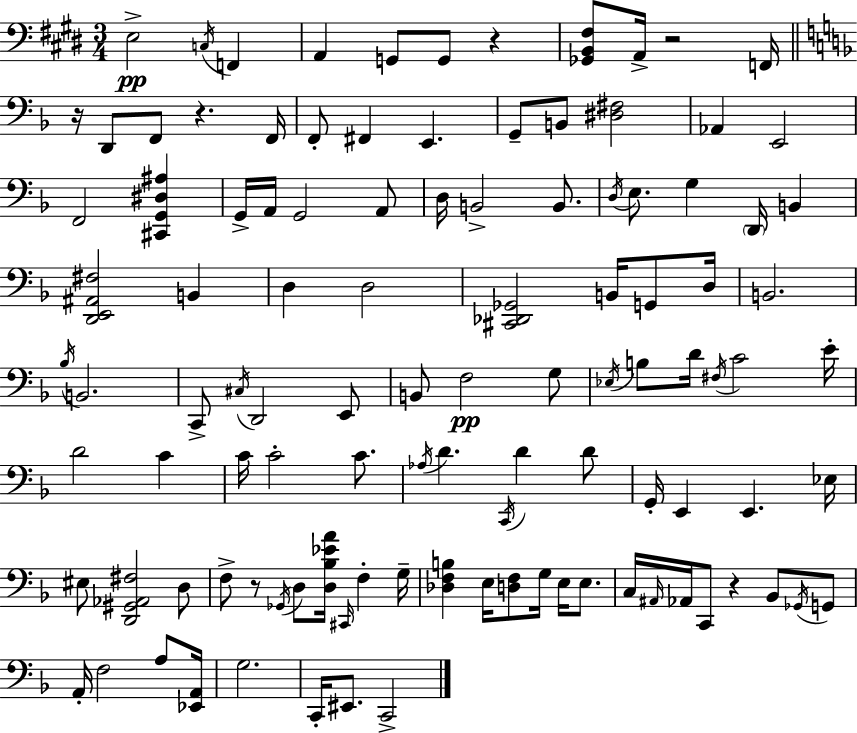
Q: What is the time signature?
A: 3/4